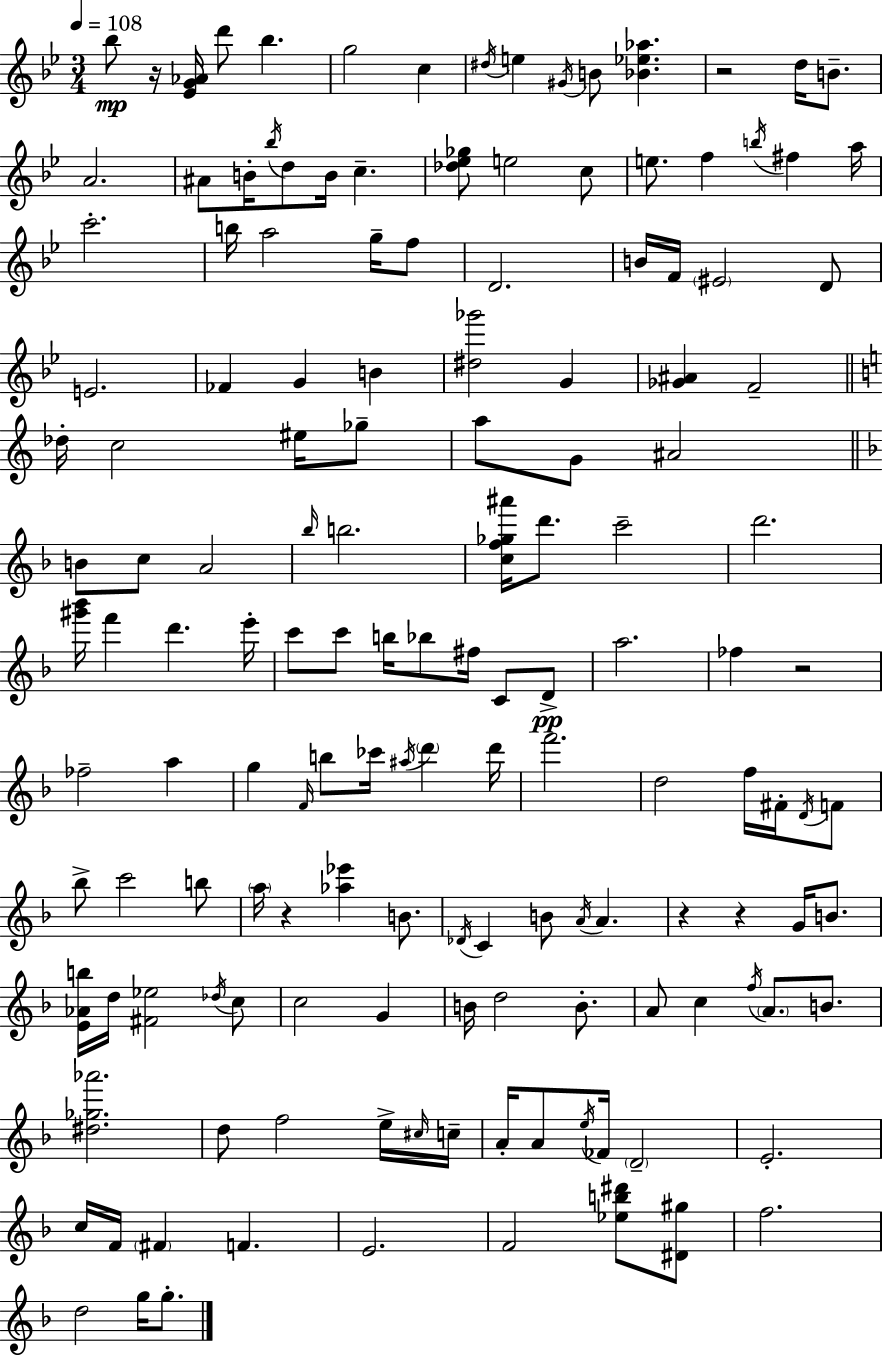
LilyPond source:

{
  \clef treble
  \numericTimeSignature
  \time 3/4
  \key bes \major
  \tempo 4 = 108
  bes''8\mp r16 <ees' g' aes'>16 d'''8 bes''4. | g''2 c''4 | \acciaccatura { dis''16 } e''4 \acciaccatura { gis'16 } b'8 <bes' ees'' aes''>4. | r2 d''16 b'8.-- | \break a'2. | ais'8 b'16-. \acciaccatura { bes''16 } d''8 b'16 c''4.-- | <des'' ees'' ges''>8 e''2 c''8 | e''8. f''4 \acciaccatura { b''16 } fis''4 a''16 | \break c'''2.-. | b''16 a''2 g''16-- f''8 | d'2. | b'16 f'16 \parenthesize eis'2 d'8 | \break e'2. | fes'4 g'4 b'4 | <dis'' ges'''>2 g'4 | <ges' ais'>4 f'2-- | \break \bar "||" \break \key c \major des''16-. c''2 eis''16 ges''8-- | a''8 g'8 ais'2 | \bar "||" \break \key f \major b'8 c''8 a'2 | \grace { bes''16 } b''2. | <c'' f'' ges'' ais'''>16 d'''8. c'''2-- | d'''2. | \break <gis''' bes'''>16 f'''4 d'''4. e'''16-. | c'''8 c'''8 b''16 bes''8 fis''16 c'8 d'8->\pp | a''2. | fes''4 r2 | \break fes''2-- a''4 | g''4 \grace { f'16 } b''8 ces'''16 \acciaccatura { ais''16 } \parenthesize d'''4 d'''16 | f'''2. | d''2 f''16 fis'16-. \acciaccatura { d'16 } f'8 | \break bes''8-> c'''2 b''8 | \parenthesize a''16 r4 <aes'' ees'''>4 b'8. | \acciaccatura { des'16 } c'4 b'8 \acciaccatura { a'16 } a'4. | r4 r4 g'16 b'8. | \break <e' aes' b''>16 d''16 <fis' ees''>2 \acciaccatura { des''16 } c''8 | c''2 g'4 | b'16 d''2 b'8.-. | a'8 c''4 \acciaccatura { f''16 } \parenthesize a'8. b'8. | \break <dis'' ges'' aes'''>2. | d''8 f''2 e''16-> \grace { cis''16 } c''16-- | a'16-. a'8 \acciaccatura { e''16 } fes'16 \parenthesize d'2-- | e'2.-. | \break c''16 f'16 \parenthesize fis'4 f'4. | e'2. | f'2 <ees'' b'' dis'''>8 <dis' gis''>8 | f''2. | \break d''2 g''16 g''8.-. | \bar "|."
}